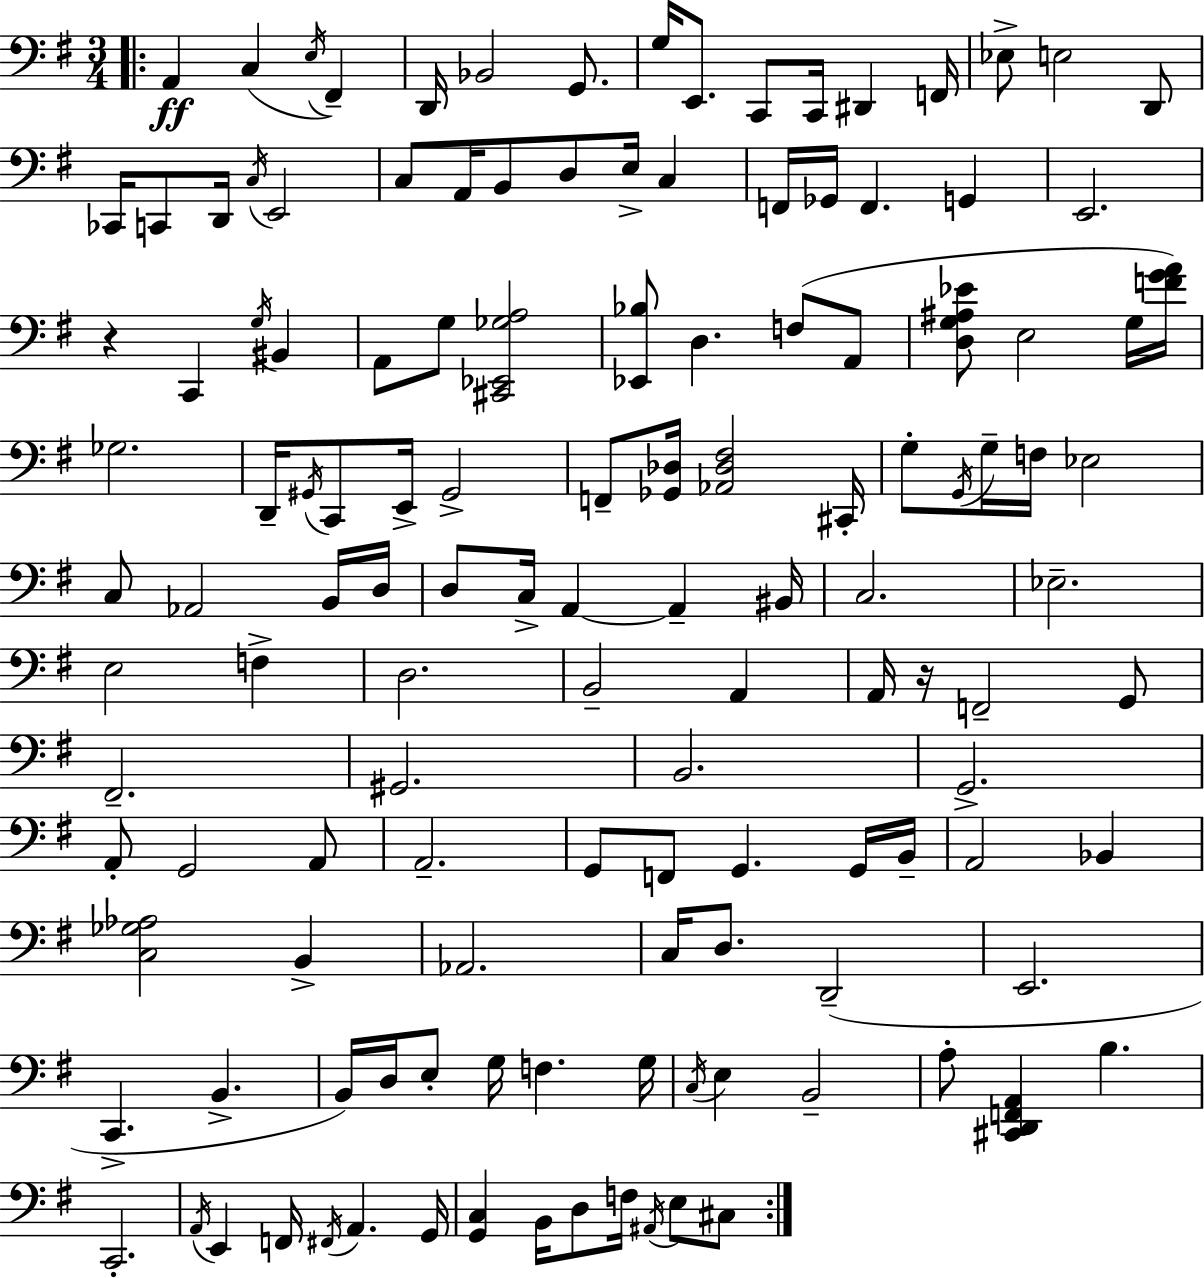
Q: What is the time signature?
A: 3/4